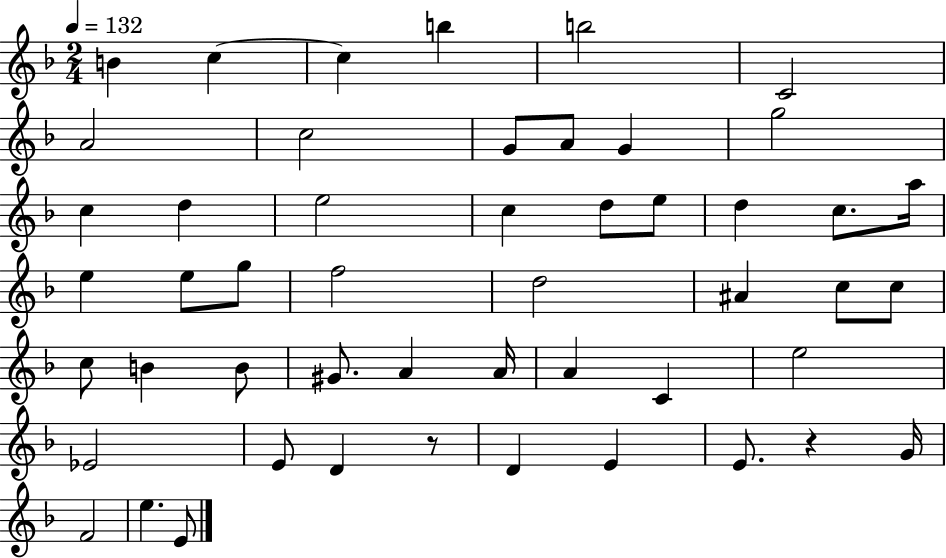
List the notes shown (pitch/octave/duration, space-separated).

B4/q C5/q C5/q B5/q B5/h C4/h A4/h C5/h G4/e A4/e G4/q G5/h C5/q D5/q E5/h C5/q D5/e E5/e D5/q C5/e. A5/s E5/q E5/e G5/e F5/h D5/h A#4/q C5/e C5/e C5/e B4/q B4/e G#4/e. A4/q A4/s A4/q C4/q E5/h Eb4/h E4/e D4/q R/e D4/q E4/q E4/e. R/q G4/s F4/h E5/q. E4/e